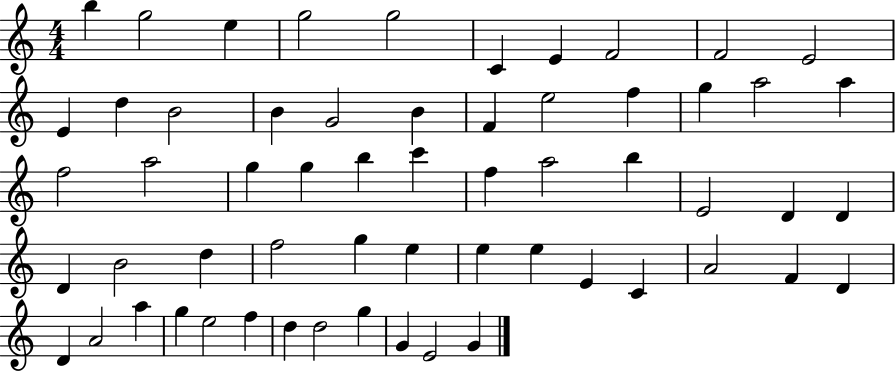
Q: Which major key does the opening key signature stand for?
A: C major